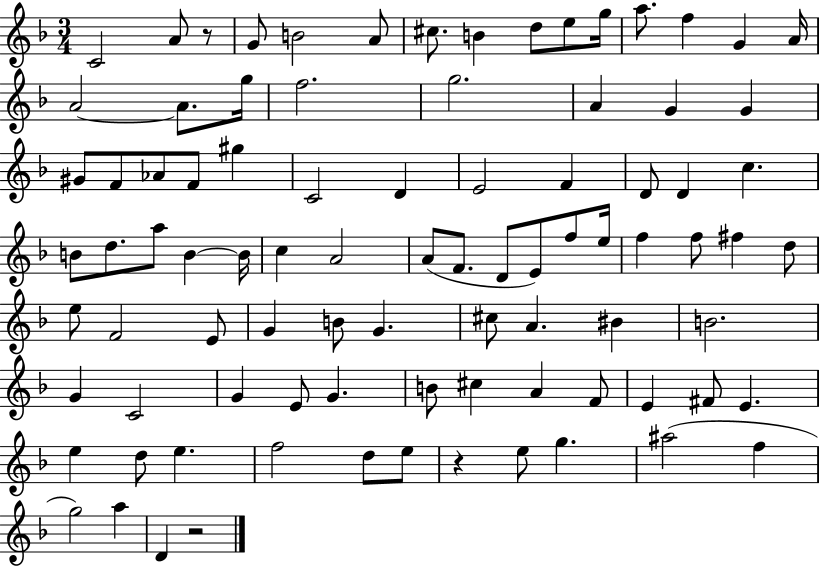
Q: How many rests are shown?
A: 3